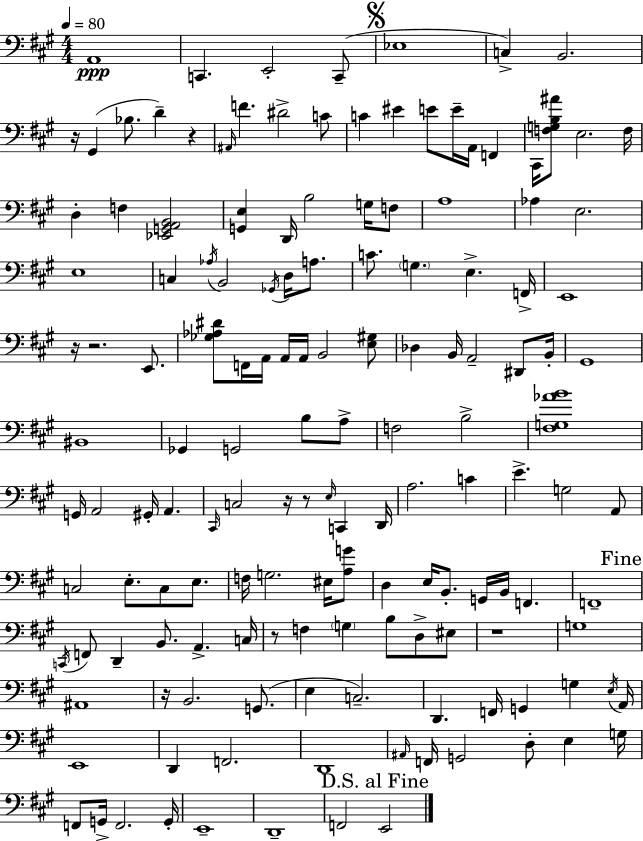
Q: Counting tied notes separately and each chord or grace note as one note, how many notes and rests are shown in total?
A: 148